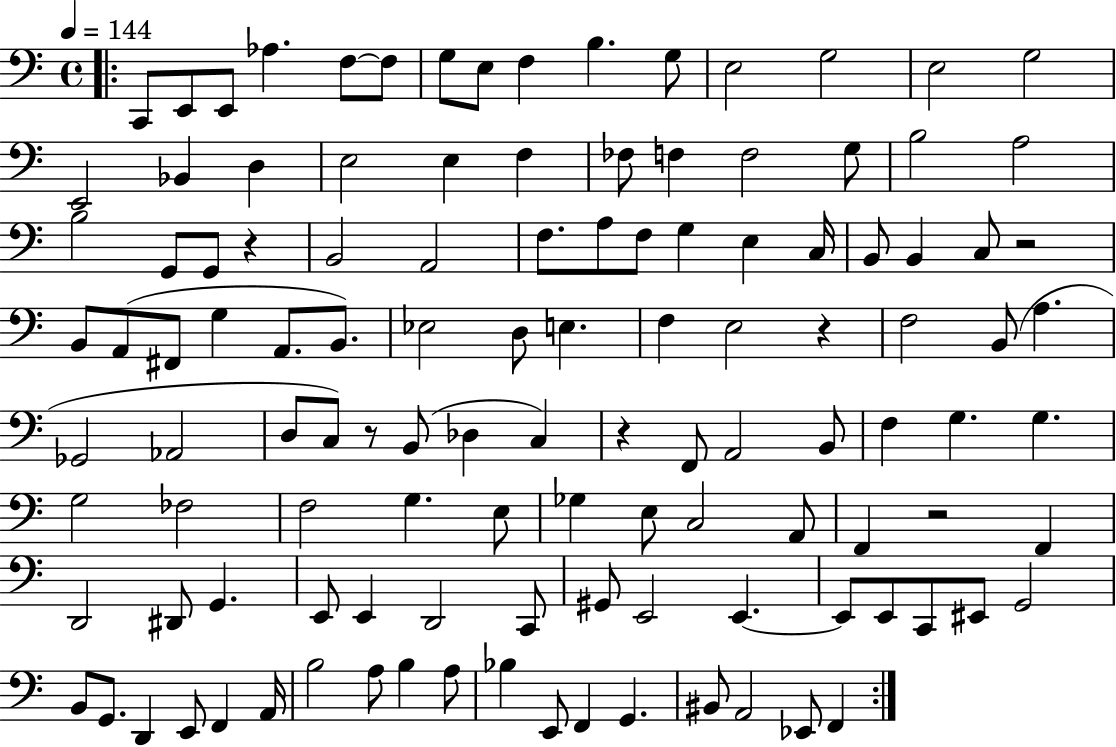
X:1
T:
M:C
L:1/8
Q:1/4=144
K:C clef=bass
|: C,, E,, E,, _A,3 F,- F, | G, E, F,2 B,3 G, | E,4 G,4 | E,4 G,4 |
E,,4 _B,,2 D,2 | E,4 E,2 F,2 | _F, =F,2 =F,4 G, | B,4 A,4 |
B,4 G,, G,, z2 | B,,4 A,,4 | F,3/2 A, F, G,2 E,2 C,/2 | B,, B,,2 C, z4 |
B,, (A,, ^F,, G,2 A,,3/2 B,,3/2) | _E,4 D, =E,3 | F,2 E,4 z2 | F,4 (B,, A,3 |
_G,,4 _A,,4 | D, C,) z (B,, _D,2 C,2) | z2 F,, A,,4 B,, | F,2 G,3 G,3 |
G,4 _F,4 | F,4 G,3 E, | _G,2 E, C,4 A,, | F,,2 z4 F,,2 |
D,,4 ^D,, G,,3 | E,, E,,2 D,,4 C,, | ^G,, E,,4 E,,3- | E,, E,, C,, ^E,, G,,4 |
B,, G,,3/2 D,,2 E,, F,,2 A,,/2 | B,4 A, B,2 A, | _B,2 E,, F,,2 G,,3 | ^B,, A,,4 _E,, F,,2 :|